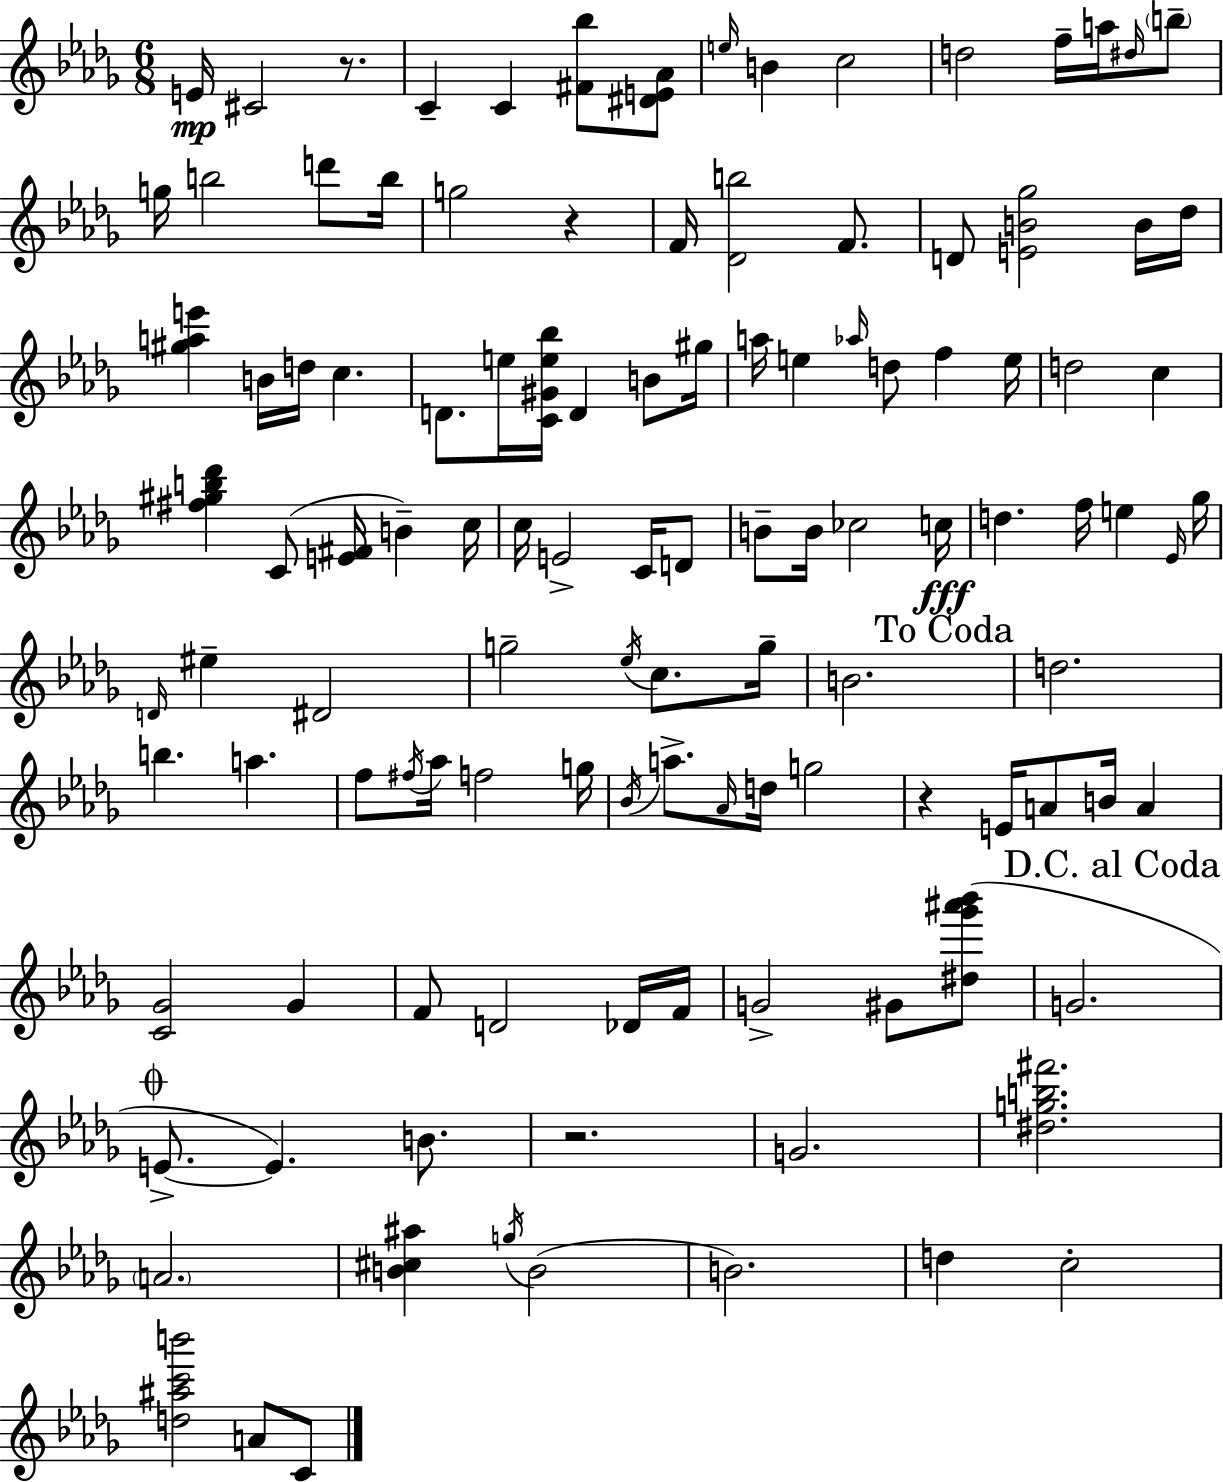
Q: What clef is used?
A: treble